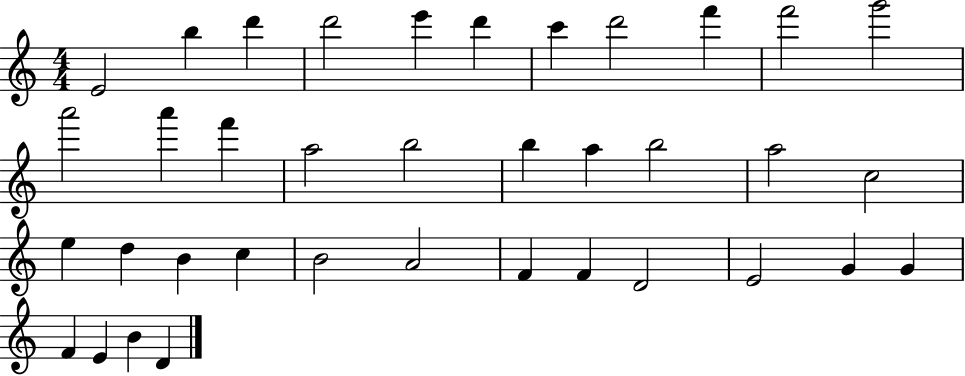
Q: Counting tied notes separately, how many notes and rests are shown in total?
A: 37